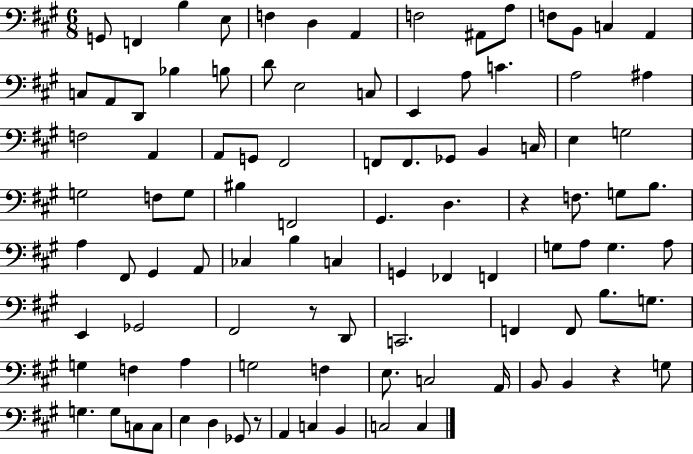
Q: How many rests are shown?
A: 4